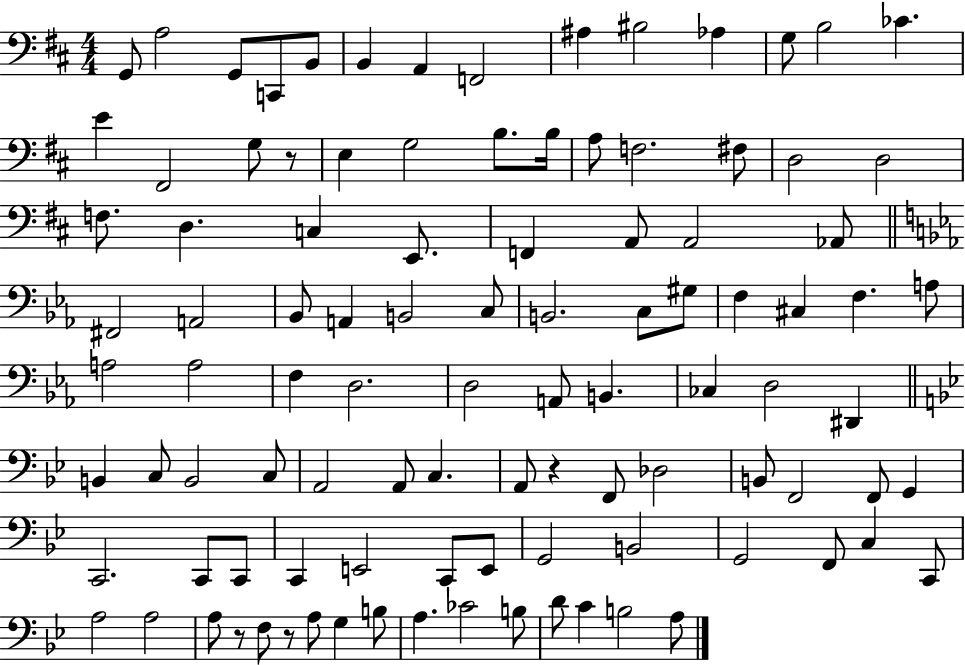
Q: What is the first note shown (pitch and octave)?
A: G2